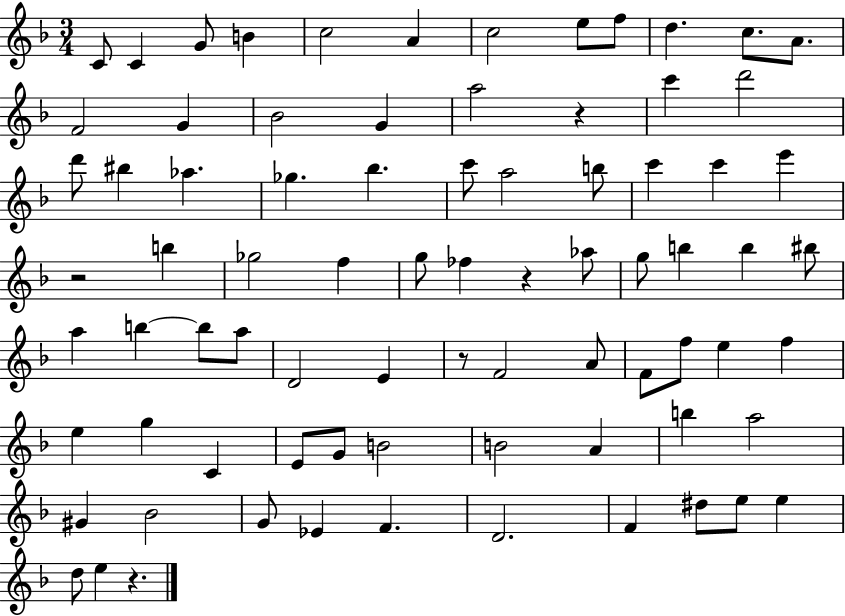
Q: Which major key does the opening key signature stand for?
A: F major